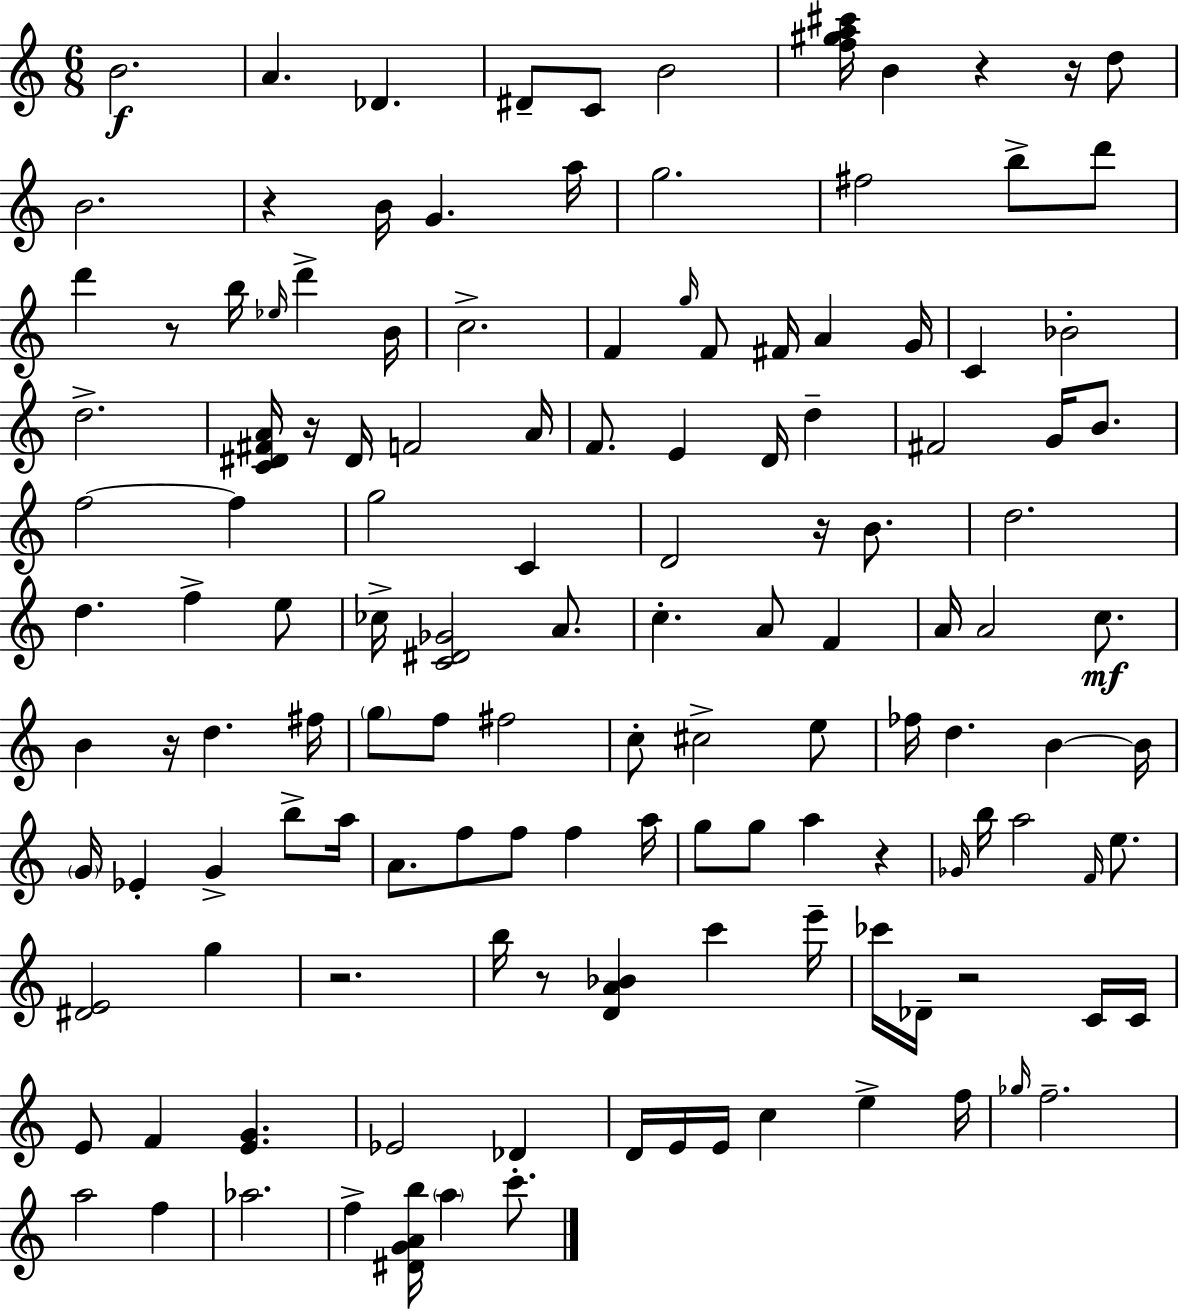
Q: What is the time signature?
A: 6/8